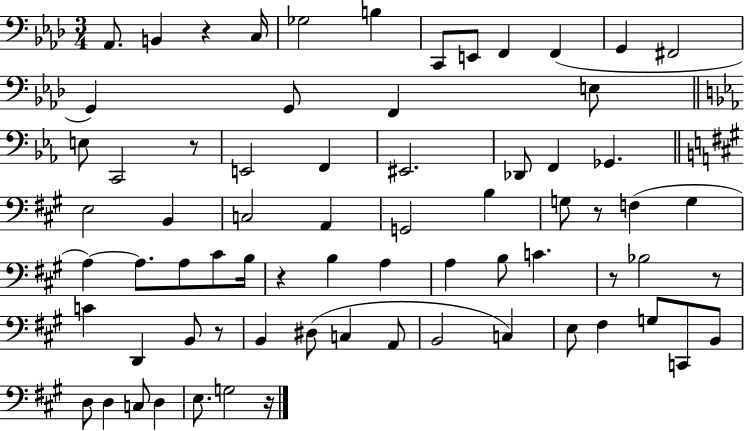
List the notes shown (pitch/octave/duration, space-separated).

Ab2/e. B2/q R/q C3/s Gb3/h B3/q C2/e E2/e F2/q F2/q G2/q F#2/h G2/q G2/e F2/q E3/e E3/e C2/h R/e E2/h F2/q E#2/h. Db2/e F2/q Gb2/q. E3/h B2/q C3/h A2/q G2/h B3/q G3/e R/e F3/q G3/q A3/q A3/e. A3/e C#4/e B3/s R/q B3/q A3/q A3/q B3/e C4/q. R/e Bb3/h R/e C4/q D2/q B2/e R/e B2/q D#3/e C3/q A2/e B2/h C3/q E3/e F#3/q G3/e C2/e B2/e D3/e D3/q C3/e D3/q E3/e. G3/h R/s